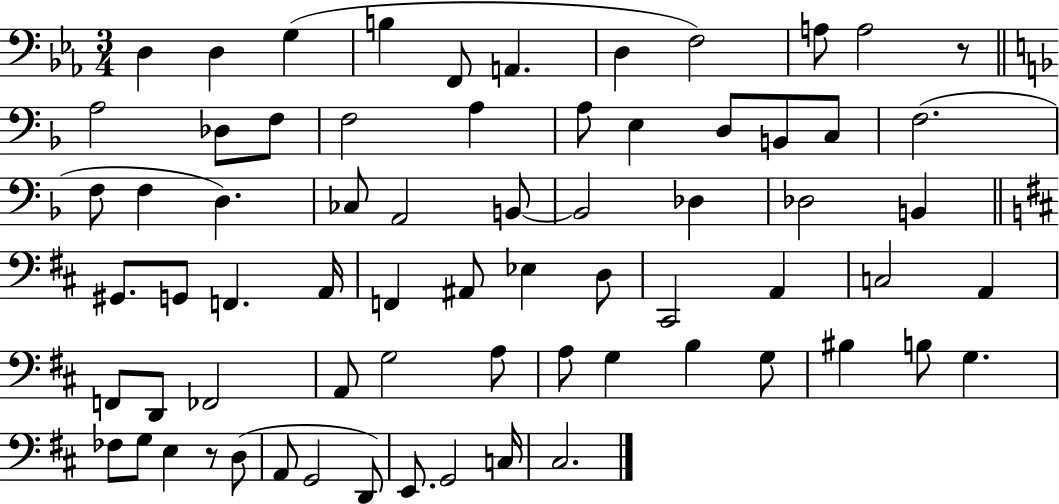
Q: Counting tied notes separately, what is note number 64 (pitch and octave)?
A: E2